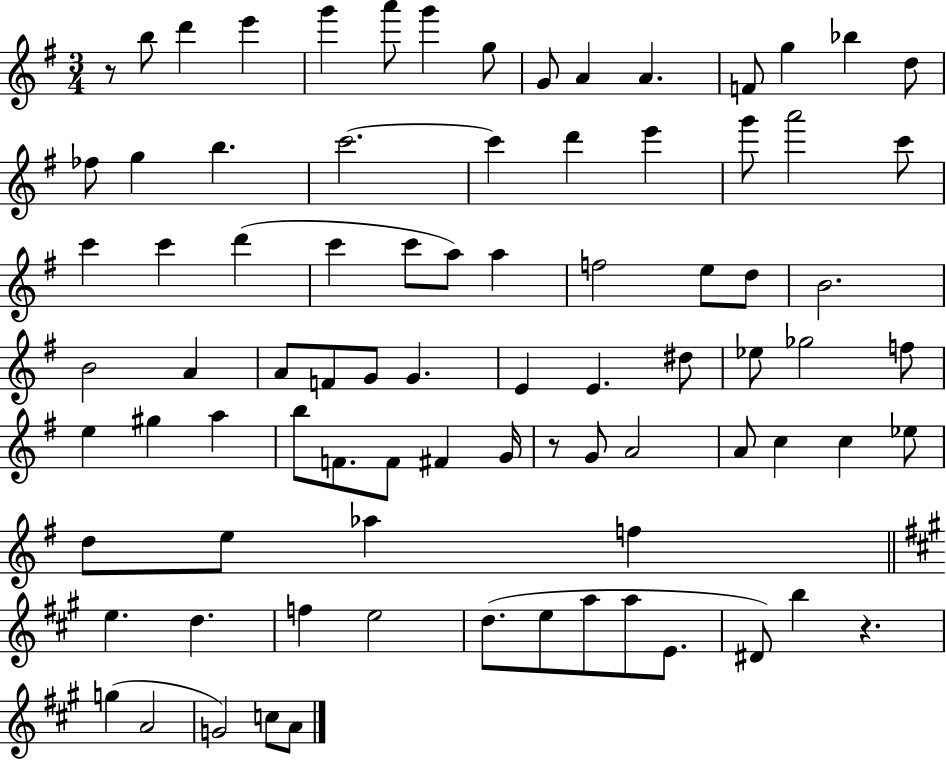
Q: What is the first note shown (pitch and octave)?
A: B5